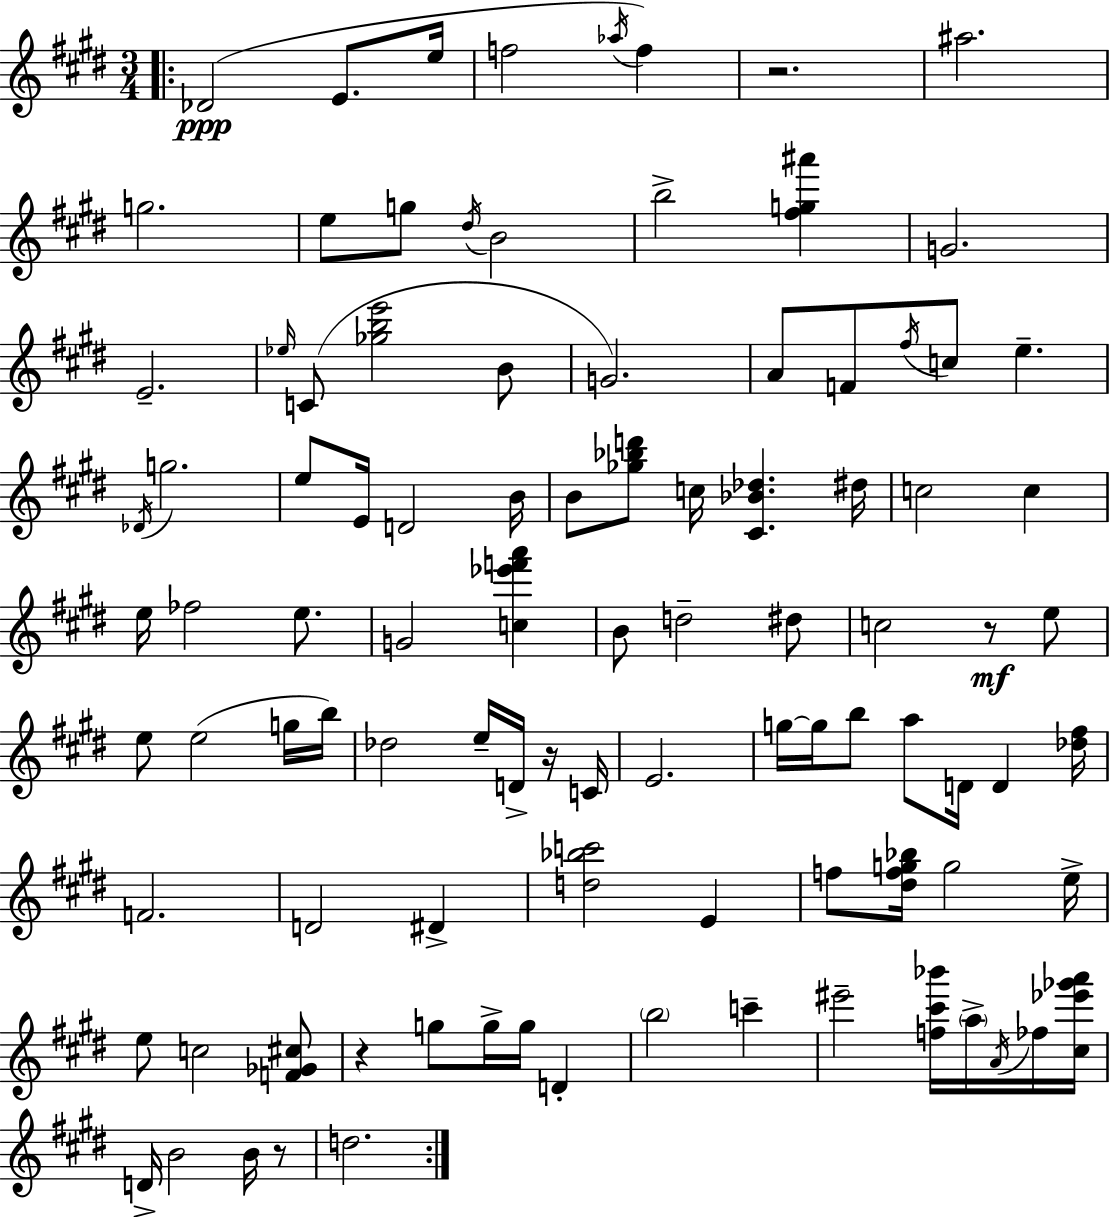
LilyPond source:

{
  \clef treble
  \numericTimeSignature
  \time 3/4
  \key e \major
  \repeat volta 2 { \bar ".|:" des'2(\ppp e'8. e''16 | f''2 \acciaccatura { aes''16 }) f''4 | r2. | ais''2. | \break g''2. | e''8 g''8 \acciaccatura { dis''16 } b'2 | b''2-> <fis'' g'' ais'''>4 | g'2. | \break e'2.-- | \grace { ees''16 } c'8( <ges'' b'' e'''>2 b'8 | g'2.) | a'8 f'8 \acciaccatura { fis''16 } c''8 e''4.-- | \break \acciaccatura { des'16 } g''2. | e''8 e'16 d'2 b'16 | b'8 <ges'' bes'' d'''>8 c''16 <cis' bes' des''>4. dis''16 | c''2 c''4 | \break e''16 fes''2 e''8. | g'2 <c'' ees''' f''' a'''>4 | b'8 d''2-- dis''8 | c''2 r8\mf e''8 | \break e''8 e''2( g''16 b''16) | des''2 e''16-- d'16-> r16 c'16 | e'2. | g''16~ g''16 b''8 a''8 d'16 d'4 <des'' fis''>16 | \break f'2. | d'2 dis'4-> | <d'' bes'' c'''>2 e'4 | f''8 <dis'' f'' g'' bes''>16 g''2 e''16-> | \break e''8 c''2 <f' ges' cis''>8 | r4 g''8 g''16-> g''16 d'4-. | \parenthesize b''2 c'''4-- | eis'''2-- <f'' cis''' bes'''>16 \parenthesize a''16-> \acciaccatura { a'16 } fes''16 <cis'' ees''' ges''' a'''>16 | \break d'16-> b'2 b'16 r8 | d''2. | }
}